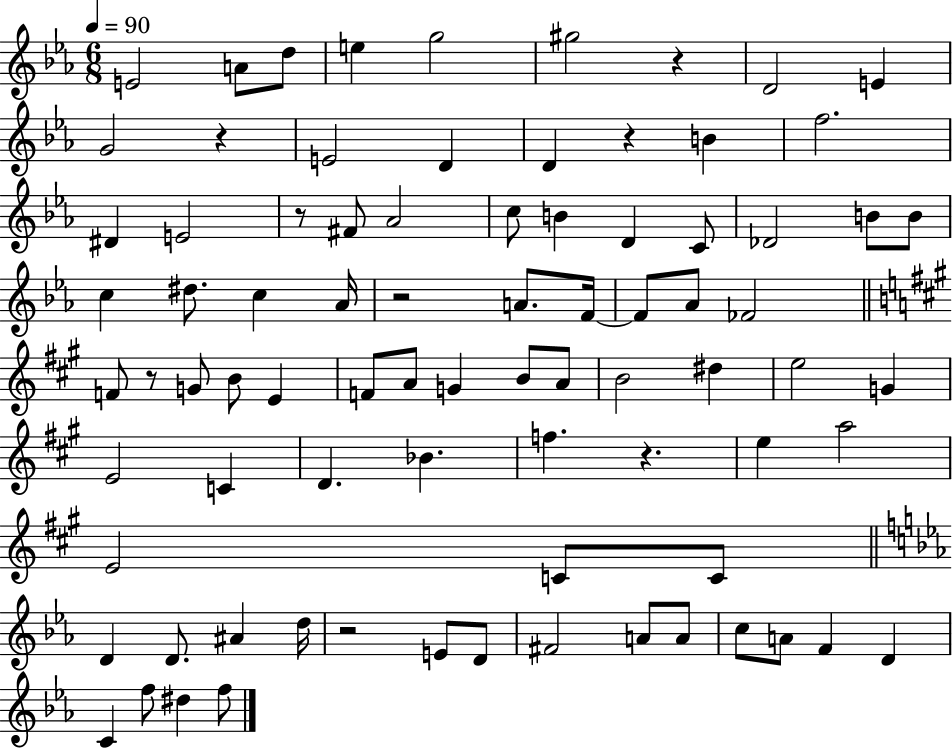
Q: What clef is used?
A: treble